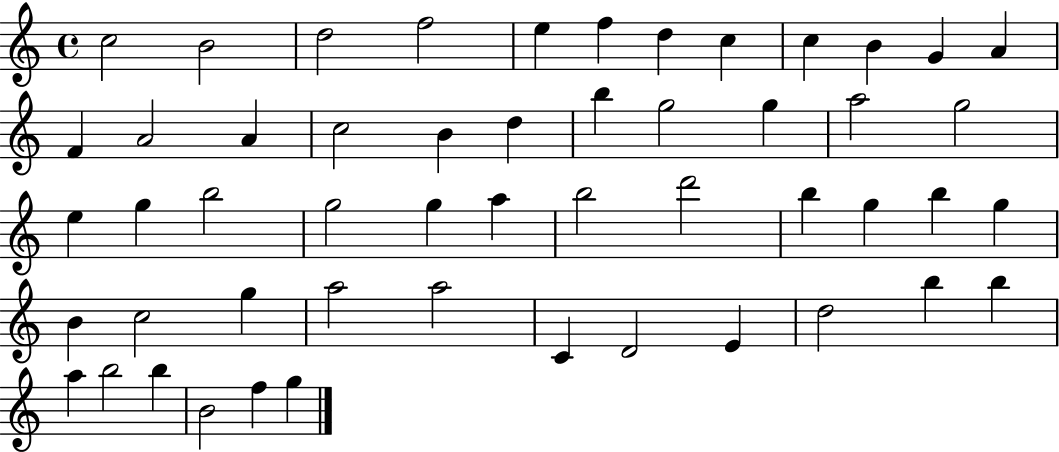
{
  \clef treble
  \time 4/4
  \defaultTimeSignature
  \key c \major
  c''2 b'2 | d''2 f''2 | e''4 f''4 d''4 c''4 | c''4 b'4 g'4 a'4 | \break f'4 a'2 a'4 | c''2 b'4 d''4 | b''4 g''2 g''4 | a''2 g''2 | \break e''4 g''4 b''2 | g''2 g''4 a''4 | b''2 d'''2 | b''4 g''4 b''4 g''4 | \break b'4 c''2 g''4 | a''2 a''2 | c'4 d'2 e'4 | d''2 b''4 b''4 | \break a''4 b''2 b''4 | b'2 f''4 g''4 | \bar "|."
}